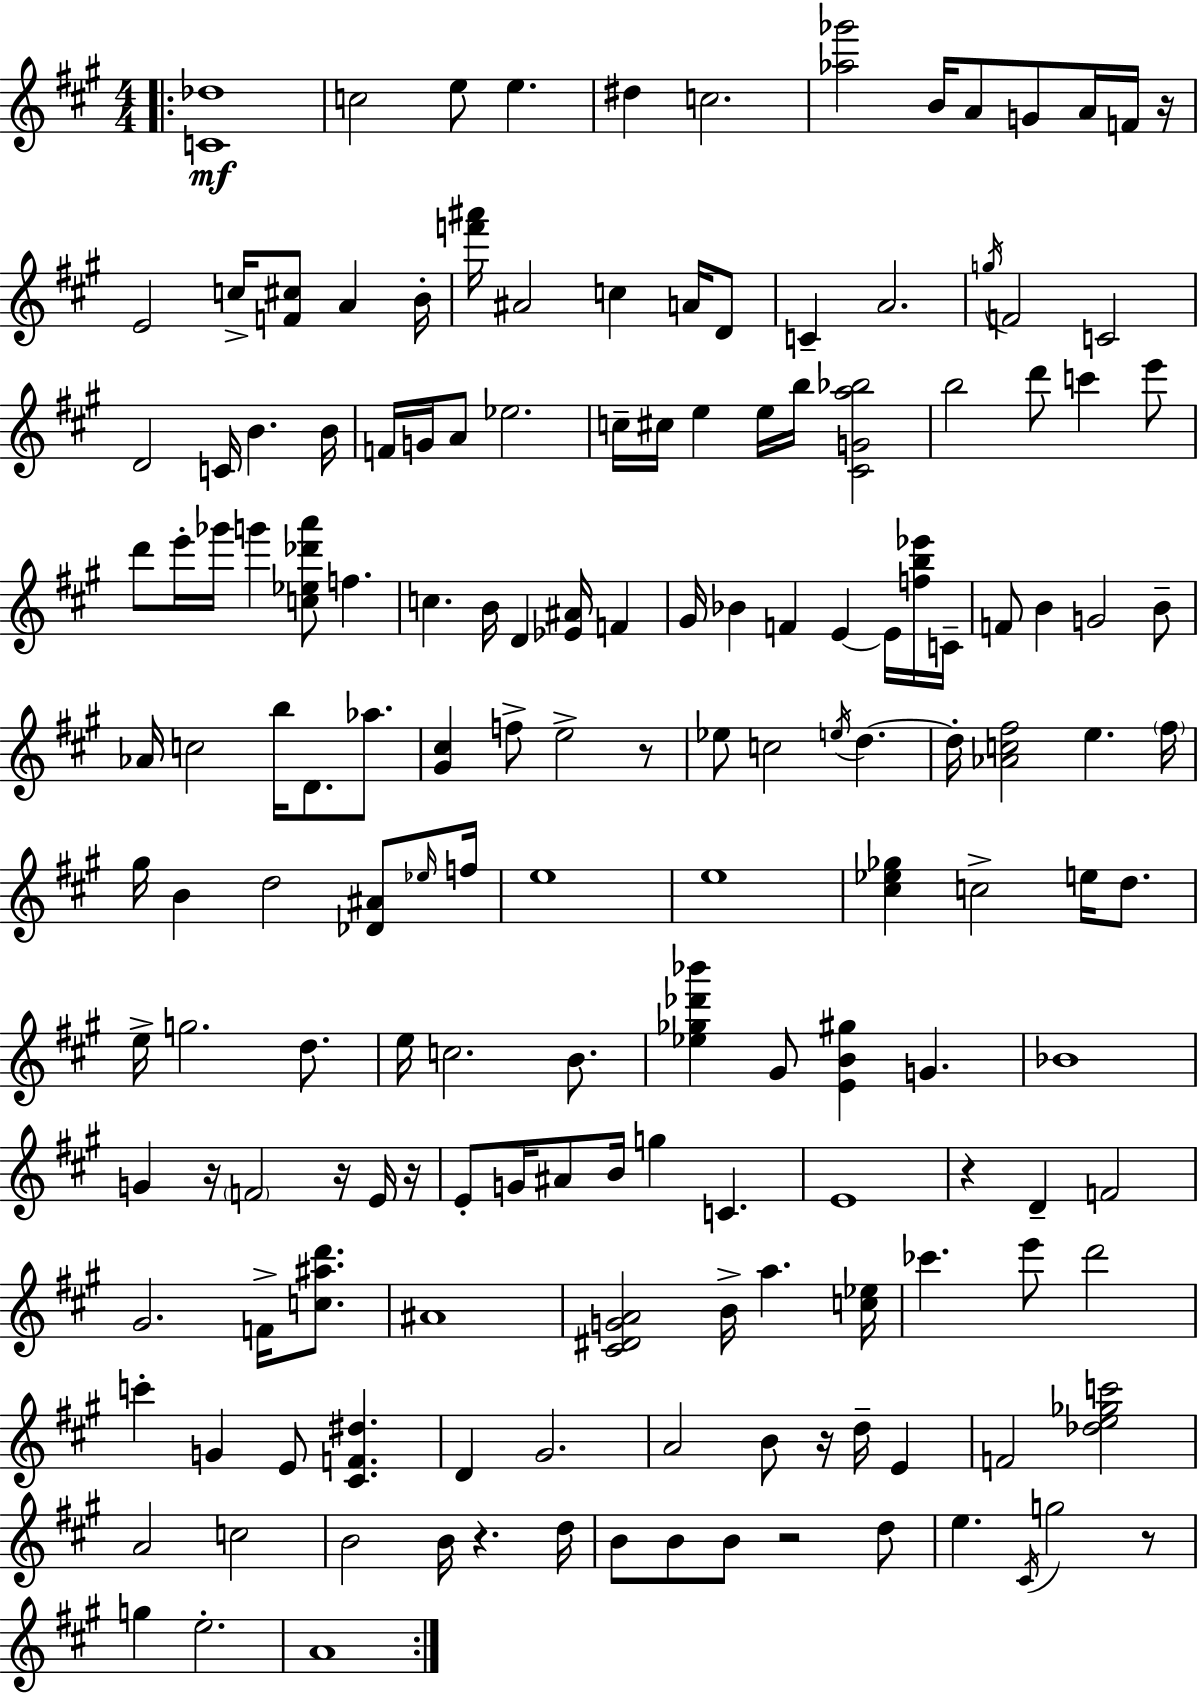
{
  \clef treble
  \numericTimeSignature
  \time 4/4
  \key a \major
  \repeat volta 2 { \bar ".|:" <c' des''>1\mf | c''2 e''8 e''4. | dis''4 c''2. | <aes'' ges'''>2 b'16 a'8 g'8 a'16 f'16 r16 | \break e'2 c''16-> <f' cis''>8 a'4 b'16-. | <f''' ais'''>16 ais'2 c''4 a'16 d'8 | c'4-- a'2. | \acciaccatura { g''16 } f'2 c'2 | \break d'2 c'16 b'4. b'16 | f'16 g'16 a'8 ees''2. | c''16-- cis''16 e''4 e''16 b''16 <cis' g' a'' bes''>2 | b''2 d'''8 c'''4 e'''8 | \break d'''8 e'''16-. ges'''16 g'''4 <c'' ees'' des''' a'''>8 f''4. | c''4. b'16 d'4 <ees' ais'>16 f'4 | gis'16 bes'4 f'4 e'4~ e'16 <f'' b'' ees'''>16 c'16-- | f'8 b'4 g'2 b'8-- | \break aes'16 c''2 b''16 d'8. aes''8. | <gis' cis''>4 f''8-> e''2-> r8 | ees''8 c''2 \acciaccatura { e''16 } d''4.~ | d''16-. <aes' c'' fis''>2 e''4. \parenthesize fis''16 | \break gis''16 b'4 d''2 <des' ais'>8 \grace { ees''16 } f''16 | e''1 | e''1 | <cis'' ees'' ges''>4 c''2-> e''16 d''8. | \break e''16-> g''2. d''8. | e''16 c''2. b'8. | <ees'' ges'' des''' bes'''>4 gis'8 <e' b' gis''>4 g'4. | bes'1 | \break g'4 r16 \parenthesize f'2 r16 e'16 r16 | e'8-. g'16 ais'8 b'16 g''4 c'4. | e'1 | r4 d'4-- f'2 | \break gis'2. f'16-> <c'' ais'' d'''>8. | ais'1 | <cis' dis' g' a'>2 b'16-> a''4. <c'' ees''>16 | ces'''4. e'''8 d'''2 | \break c'''4-. g'4 e'8 <cis' f' dis''>4. | d'4 gis'2. | a'2 b'8 r16 d''16-- e'4 | f'2 <des'' e'' ges'' c'''>2 | \break a'2 c''2 | b'2 b'16 r4. d''16 | b'8 b'8 b'8 r2 d''8 | e''4. \acciaccatura { cis'16 } g''2 r8 | \break g''4 e''2.-. | a'1 | }
}